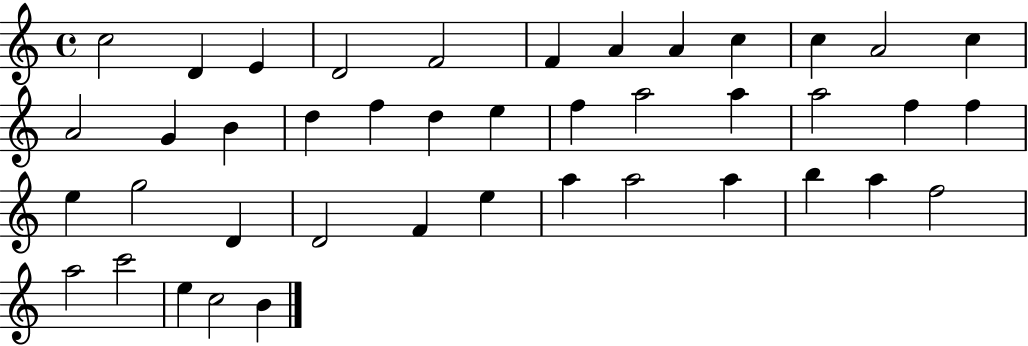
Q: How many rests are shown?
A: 0